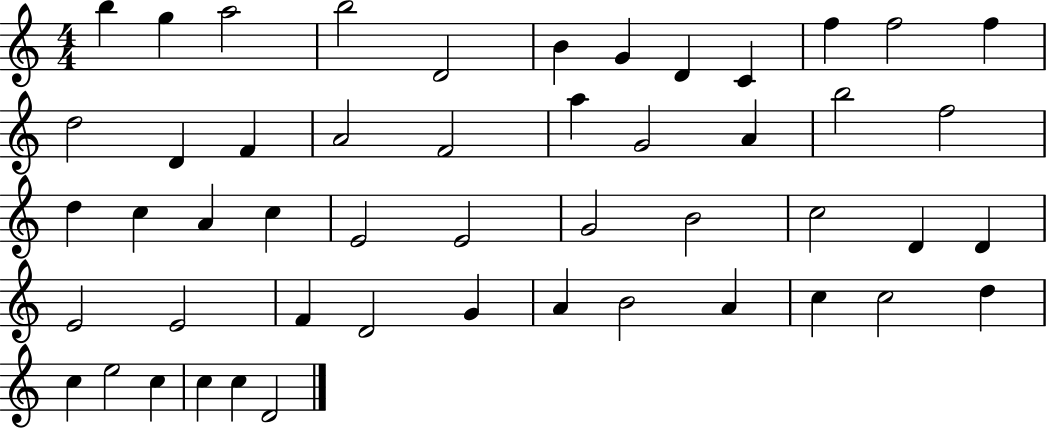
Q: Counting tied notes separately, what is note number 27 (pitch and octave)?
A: E4